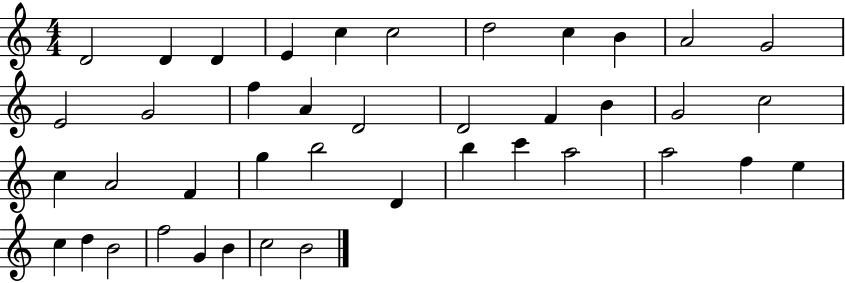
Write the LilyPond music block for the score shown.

{
  \clef treble
  \numericTimeSignature
  \time 4/4
  \key c \major
  d'2 d'4 d'4 | e'4 c''4 c''2 | d''2 c''4 b'4 | a'2 g'2 | \break e'2 g'2 | f''4 a'4 d'2 | d'2 f'4 b'4 | g'2 c''2 | \break c''4 a'2 f'4 | g''4 b''2 d'4 | b''4 c'''4 a''2 | a''2 f''4 e''4 | \break c''4 d''4 b'2 | f''2 g'4 b'4 | c''2 b'2 | \bar "|."
}